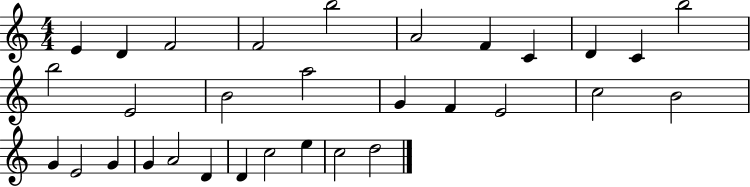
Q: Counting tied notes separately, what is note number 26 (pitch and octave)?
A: D4